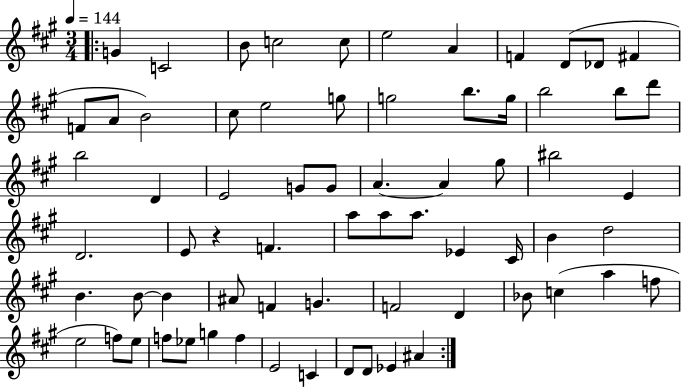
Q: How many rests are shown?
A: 1